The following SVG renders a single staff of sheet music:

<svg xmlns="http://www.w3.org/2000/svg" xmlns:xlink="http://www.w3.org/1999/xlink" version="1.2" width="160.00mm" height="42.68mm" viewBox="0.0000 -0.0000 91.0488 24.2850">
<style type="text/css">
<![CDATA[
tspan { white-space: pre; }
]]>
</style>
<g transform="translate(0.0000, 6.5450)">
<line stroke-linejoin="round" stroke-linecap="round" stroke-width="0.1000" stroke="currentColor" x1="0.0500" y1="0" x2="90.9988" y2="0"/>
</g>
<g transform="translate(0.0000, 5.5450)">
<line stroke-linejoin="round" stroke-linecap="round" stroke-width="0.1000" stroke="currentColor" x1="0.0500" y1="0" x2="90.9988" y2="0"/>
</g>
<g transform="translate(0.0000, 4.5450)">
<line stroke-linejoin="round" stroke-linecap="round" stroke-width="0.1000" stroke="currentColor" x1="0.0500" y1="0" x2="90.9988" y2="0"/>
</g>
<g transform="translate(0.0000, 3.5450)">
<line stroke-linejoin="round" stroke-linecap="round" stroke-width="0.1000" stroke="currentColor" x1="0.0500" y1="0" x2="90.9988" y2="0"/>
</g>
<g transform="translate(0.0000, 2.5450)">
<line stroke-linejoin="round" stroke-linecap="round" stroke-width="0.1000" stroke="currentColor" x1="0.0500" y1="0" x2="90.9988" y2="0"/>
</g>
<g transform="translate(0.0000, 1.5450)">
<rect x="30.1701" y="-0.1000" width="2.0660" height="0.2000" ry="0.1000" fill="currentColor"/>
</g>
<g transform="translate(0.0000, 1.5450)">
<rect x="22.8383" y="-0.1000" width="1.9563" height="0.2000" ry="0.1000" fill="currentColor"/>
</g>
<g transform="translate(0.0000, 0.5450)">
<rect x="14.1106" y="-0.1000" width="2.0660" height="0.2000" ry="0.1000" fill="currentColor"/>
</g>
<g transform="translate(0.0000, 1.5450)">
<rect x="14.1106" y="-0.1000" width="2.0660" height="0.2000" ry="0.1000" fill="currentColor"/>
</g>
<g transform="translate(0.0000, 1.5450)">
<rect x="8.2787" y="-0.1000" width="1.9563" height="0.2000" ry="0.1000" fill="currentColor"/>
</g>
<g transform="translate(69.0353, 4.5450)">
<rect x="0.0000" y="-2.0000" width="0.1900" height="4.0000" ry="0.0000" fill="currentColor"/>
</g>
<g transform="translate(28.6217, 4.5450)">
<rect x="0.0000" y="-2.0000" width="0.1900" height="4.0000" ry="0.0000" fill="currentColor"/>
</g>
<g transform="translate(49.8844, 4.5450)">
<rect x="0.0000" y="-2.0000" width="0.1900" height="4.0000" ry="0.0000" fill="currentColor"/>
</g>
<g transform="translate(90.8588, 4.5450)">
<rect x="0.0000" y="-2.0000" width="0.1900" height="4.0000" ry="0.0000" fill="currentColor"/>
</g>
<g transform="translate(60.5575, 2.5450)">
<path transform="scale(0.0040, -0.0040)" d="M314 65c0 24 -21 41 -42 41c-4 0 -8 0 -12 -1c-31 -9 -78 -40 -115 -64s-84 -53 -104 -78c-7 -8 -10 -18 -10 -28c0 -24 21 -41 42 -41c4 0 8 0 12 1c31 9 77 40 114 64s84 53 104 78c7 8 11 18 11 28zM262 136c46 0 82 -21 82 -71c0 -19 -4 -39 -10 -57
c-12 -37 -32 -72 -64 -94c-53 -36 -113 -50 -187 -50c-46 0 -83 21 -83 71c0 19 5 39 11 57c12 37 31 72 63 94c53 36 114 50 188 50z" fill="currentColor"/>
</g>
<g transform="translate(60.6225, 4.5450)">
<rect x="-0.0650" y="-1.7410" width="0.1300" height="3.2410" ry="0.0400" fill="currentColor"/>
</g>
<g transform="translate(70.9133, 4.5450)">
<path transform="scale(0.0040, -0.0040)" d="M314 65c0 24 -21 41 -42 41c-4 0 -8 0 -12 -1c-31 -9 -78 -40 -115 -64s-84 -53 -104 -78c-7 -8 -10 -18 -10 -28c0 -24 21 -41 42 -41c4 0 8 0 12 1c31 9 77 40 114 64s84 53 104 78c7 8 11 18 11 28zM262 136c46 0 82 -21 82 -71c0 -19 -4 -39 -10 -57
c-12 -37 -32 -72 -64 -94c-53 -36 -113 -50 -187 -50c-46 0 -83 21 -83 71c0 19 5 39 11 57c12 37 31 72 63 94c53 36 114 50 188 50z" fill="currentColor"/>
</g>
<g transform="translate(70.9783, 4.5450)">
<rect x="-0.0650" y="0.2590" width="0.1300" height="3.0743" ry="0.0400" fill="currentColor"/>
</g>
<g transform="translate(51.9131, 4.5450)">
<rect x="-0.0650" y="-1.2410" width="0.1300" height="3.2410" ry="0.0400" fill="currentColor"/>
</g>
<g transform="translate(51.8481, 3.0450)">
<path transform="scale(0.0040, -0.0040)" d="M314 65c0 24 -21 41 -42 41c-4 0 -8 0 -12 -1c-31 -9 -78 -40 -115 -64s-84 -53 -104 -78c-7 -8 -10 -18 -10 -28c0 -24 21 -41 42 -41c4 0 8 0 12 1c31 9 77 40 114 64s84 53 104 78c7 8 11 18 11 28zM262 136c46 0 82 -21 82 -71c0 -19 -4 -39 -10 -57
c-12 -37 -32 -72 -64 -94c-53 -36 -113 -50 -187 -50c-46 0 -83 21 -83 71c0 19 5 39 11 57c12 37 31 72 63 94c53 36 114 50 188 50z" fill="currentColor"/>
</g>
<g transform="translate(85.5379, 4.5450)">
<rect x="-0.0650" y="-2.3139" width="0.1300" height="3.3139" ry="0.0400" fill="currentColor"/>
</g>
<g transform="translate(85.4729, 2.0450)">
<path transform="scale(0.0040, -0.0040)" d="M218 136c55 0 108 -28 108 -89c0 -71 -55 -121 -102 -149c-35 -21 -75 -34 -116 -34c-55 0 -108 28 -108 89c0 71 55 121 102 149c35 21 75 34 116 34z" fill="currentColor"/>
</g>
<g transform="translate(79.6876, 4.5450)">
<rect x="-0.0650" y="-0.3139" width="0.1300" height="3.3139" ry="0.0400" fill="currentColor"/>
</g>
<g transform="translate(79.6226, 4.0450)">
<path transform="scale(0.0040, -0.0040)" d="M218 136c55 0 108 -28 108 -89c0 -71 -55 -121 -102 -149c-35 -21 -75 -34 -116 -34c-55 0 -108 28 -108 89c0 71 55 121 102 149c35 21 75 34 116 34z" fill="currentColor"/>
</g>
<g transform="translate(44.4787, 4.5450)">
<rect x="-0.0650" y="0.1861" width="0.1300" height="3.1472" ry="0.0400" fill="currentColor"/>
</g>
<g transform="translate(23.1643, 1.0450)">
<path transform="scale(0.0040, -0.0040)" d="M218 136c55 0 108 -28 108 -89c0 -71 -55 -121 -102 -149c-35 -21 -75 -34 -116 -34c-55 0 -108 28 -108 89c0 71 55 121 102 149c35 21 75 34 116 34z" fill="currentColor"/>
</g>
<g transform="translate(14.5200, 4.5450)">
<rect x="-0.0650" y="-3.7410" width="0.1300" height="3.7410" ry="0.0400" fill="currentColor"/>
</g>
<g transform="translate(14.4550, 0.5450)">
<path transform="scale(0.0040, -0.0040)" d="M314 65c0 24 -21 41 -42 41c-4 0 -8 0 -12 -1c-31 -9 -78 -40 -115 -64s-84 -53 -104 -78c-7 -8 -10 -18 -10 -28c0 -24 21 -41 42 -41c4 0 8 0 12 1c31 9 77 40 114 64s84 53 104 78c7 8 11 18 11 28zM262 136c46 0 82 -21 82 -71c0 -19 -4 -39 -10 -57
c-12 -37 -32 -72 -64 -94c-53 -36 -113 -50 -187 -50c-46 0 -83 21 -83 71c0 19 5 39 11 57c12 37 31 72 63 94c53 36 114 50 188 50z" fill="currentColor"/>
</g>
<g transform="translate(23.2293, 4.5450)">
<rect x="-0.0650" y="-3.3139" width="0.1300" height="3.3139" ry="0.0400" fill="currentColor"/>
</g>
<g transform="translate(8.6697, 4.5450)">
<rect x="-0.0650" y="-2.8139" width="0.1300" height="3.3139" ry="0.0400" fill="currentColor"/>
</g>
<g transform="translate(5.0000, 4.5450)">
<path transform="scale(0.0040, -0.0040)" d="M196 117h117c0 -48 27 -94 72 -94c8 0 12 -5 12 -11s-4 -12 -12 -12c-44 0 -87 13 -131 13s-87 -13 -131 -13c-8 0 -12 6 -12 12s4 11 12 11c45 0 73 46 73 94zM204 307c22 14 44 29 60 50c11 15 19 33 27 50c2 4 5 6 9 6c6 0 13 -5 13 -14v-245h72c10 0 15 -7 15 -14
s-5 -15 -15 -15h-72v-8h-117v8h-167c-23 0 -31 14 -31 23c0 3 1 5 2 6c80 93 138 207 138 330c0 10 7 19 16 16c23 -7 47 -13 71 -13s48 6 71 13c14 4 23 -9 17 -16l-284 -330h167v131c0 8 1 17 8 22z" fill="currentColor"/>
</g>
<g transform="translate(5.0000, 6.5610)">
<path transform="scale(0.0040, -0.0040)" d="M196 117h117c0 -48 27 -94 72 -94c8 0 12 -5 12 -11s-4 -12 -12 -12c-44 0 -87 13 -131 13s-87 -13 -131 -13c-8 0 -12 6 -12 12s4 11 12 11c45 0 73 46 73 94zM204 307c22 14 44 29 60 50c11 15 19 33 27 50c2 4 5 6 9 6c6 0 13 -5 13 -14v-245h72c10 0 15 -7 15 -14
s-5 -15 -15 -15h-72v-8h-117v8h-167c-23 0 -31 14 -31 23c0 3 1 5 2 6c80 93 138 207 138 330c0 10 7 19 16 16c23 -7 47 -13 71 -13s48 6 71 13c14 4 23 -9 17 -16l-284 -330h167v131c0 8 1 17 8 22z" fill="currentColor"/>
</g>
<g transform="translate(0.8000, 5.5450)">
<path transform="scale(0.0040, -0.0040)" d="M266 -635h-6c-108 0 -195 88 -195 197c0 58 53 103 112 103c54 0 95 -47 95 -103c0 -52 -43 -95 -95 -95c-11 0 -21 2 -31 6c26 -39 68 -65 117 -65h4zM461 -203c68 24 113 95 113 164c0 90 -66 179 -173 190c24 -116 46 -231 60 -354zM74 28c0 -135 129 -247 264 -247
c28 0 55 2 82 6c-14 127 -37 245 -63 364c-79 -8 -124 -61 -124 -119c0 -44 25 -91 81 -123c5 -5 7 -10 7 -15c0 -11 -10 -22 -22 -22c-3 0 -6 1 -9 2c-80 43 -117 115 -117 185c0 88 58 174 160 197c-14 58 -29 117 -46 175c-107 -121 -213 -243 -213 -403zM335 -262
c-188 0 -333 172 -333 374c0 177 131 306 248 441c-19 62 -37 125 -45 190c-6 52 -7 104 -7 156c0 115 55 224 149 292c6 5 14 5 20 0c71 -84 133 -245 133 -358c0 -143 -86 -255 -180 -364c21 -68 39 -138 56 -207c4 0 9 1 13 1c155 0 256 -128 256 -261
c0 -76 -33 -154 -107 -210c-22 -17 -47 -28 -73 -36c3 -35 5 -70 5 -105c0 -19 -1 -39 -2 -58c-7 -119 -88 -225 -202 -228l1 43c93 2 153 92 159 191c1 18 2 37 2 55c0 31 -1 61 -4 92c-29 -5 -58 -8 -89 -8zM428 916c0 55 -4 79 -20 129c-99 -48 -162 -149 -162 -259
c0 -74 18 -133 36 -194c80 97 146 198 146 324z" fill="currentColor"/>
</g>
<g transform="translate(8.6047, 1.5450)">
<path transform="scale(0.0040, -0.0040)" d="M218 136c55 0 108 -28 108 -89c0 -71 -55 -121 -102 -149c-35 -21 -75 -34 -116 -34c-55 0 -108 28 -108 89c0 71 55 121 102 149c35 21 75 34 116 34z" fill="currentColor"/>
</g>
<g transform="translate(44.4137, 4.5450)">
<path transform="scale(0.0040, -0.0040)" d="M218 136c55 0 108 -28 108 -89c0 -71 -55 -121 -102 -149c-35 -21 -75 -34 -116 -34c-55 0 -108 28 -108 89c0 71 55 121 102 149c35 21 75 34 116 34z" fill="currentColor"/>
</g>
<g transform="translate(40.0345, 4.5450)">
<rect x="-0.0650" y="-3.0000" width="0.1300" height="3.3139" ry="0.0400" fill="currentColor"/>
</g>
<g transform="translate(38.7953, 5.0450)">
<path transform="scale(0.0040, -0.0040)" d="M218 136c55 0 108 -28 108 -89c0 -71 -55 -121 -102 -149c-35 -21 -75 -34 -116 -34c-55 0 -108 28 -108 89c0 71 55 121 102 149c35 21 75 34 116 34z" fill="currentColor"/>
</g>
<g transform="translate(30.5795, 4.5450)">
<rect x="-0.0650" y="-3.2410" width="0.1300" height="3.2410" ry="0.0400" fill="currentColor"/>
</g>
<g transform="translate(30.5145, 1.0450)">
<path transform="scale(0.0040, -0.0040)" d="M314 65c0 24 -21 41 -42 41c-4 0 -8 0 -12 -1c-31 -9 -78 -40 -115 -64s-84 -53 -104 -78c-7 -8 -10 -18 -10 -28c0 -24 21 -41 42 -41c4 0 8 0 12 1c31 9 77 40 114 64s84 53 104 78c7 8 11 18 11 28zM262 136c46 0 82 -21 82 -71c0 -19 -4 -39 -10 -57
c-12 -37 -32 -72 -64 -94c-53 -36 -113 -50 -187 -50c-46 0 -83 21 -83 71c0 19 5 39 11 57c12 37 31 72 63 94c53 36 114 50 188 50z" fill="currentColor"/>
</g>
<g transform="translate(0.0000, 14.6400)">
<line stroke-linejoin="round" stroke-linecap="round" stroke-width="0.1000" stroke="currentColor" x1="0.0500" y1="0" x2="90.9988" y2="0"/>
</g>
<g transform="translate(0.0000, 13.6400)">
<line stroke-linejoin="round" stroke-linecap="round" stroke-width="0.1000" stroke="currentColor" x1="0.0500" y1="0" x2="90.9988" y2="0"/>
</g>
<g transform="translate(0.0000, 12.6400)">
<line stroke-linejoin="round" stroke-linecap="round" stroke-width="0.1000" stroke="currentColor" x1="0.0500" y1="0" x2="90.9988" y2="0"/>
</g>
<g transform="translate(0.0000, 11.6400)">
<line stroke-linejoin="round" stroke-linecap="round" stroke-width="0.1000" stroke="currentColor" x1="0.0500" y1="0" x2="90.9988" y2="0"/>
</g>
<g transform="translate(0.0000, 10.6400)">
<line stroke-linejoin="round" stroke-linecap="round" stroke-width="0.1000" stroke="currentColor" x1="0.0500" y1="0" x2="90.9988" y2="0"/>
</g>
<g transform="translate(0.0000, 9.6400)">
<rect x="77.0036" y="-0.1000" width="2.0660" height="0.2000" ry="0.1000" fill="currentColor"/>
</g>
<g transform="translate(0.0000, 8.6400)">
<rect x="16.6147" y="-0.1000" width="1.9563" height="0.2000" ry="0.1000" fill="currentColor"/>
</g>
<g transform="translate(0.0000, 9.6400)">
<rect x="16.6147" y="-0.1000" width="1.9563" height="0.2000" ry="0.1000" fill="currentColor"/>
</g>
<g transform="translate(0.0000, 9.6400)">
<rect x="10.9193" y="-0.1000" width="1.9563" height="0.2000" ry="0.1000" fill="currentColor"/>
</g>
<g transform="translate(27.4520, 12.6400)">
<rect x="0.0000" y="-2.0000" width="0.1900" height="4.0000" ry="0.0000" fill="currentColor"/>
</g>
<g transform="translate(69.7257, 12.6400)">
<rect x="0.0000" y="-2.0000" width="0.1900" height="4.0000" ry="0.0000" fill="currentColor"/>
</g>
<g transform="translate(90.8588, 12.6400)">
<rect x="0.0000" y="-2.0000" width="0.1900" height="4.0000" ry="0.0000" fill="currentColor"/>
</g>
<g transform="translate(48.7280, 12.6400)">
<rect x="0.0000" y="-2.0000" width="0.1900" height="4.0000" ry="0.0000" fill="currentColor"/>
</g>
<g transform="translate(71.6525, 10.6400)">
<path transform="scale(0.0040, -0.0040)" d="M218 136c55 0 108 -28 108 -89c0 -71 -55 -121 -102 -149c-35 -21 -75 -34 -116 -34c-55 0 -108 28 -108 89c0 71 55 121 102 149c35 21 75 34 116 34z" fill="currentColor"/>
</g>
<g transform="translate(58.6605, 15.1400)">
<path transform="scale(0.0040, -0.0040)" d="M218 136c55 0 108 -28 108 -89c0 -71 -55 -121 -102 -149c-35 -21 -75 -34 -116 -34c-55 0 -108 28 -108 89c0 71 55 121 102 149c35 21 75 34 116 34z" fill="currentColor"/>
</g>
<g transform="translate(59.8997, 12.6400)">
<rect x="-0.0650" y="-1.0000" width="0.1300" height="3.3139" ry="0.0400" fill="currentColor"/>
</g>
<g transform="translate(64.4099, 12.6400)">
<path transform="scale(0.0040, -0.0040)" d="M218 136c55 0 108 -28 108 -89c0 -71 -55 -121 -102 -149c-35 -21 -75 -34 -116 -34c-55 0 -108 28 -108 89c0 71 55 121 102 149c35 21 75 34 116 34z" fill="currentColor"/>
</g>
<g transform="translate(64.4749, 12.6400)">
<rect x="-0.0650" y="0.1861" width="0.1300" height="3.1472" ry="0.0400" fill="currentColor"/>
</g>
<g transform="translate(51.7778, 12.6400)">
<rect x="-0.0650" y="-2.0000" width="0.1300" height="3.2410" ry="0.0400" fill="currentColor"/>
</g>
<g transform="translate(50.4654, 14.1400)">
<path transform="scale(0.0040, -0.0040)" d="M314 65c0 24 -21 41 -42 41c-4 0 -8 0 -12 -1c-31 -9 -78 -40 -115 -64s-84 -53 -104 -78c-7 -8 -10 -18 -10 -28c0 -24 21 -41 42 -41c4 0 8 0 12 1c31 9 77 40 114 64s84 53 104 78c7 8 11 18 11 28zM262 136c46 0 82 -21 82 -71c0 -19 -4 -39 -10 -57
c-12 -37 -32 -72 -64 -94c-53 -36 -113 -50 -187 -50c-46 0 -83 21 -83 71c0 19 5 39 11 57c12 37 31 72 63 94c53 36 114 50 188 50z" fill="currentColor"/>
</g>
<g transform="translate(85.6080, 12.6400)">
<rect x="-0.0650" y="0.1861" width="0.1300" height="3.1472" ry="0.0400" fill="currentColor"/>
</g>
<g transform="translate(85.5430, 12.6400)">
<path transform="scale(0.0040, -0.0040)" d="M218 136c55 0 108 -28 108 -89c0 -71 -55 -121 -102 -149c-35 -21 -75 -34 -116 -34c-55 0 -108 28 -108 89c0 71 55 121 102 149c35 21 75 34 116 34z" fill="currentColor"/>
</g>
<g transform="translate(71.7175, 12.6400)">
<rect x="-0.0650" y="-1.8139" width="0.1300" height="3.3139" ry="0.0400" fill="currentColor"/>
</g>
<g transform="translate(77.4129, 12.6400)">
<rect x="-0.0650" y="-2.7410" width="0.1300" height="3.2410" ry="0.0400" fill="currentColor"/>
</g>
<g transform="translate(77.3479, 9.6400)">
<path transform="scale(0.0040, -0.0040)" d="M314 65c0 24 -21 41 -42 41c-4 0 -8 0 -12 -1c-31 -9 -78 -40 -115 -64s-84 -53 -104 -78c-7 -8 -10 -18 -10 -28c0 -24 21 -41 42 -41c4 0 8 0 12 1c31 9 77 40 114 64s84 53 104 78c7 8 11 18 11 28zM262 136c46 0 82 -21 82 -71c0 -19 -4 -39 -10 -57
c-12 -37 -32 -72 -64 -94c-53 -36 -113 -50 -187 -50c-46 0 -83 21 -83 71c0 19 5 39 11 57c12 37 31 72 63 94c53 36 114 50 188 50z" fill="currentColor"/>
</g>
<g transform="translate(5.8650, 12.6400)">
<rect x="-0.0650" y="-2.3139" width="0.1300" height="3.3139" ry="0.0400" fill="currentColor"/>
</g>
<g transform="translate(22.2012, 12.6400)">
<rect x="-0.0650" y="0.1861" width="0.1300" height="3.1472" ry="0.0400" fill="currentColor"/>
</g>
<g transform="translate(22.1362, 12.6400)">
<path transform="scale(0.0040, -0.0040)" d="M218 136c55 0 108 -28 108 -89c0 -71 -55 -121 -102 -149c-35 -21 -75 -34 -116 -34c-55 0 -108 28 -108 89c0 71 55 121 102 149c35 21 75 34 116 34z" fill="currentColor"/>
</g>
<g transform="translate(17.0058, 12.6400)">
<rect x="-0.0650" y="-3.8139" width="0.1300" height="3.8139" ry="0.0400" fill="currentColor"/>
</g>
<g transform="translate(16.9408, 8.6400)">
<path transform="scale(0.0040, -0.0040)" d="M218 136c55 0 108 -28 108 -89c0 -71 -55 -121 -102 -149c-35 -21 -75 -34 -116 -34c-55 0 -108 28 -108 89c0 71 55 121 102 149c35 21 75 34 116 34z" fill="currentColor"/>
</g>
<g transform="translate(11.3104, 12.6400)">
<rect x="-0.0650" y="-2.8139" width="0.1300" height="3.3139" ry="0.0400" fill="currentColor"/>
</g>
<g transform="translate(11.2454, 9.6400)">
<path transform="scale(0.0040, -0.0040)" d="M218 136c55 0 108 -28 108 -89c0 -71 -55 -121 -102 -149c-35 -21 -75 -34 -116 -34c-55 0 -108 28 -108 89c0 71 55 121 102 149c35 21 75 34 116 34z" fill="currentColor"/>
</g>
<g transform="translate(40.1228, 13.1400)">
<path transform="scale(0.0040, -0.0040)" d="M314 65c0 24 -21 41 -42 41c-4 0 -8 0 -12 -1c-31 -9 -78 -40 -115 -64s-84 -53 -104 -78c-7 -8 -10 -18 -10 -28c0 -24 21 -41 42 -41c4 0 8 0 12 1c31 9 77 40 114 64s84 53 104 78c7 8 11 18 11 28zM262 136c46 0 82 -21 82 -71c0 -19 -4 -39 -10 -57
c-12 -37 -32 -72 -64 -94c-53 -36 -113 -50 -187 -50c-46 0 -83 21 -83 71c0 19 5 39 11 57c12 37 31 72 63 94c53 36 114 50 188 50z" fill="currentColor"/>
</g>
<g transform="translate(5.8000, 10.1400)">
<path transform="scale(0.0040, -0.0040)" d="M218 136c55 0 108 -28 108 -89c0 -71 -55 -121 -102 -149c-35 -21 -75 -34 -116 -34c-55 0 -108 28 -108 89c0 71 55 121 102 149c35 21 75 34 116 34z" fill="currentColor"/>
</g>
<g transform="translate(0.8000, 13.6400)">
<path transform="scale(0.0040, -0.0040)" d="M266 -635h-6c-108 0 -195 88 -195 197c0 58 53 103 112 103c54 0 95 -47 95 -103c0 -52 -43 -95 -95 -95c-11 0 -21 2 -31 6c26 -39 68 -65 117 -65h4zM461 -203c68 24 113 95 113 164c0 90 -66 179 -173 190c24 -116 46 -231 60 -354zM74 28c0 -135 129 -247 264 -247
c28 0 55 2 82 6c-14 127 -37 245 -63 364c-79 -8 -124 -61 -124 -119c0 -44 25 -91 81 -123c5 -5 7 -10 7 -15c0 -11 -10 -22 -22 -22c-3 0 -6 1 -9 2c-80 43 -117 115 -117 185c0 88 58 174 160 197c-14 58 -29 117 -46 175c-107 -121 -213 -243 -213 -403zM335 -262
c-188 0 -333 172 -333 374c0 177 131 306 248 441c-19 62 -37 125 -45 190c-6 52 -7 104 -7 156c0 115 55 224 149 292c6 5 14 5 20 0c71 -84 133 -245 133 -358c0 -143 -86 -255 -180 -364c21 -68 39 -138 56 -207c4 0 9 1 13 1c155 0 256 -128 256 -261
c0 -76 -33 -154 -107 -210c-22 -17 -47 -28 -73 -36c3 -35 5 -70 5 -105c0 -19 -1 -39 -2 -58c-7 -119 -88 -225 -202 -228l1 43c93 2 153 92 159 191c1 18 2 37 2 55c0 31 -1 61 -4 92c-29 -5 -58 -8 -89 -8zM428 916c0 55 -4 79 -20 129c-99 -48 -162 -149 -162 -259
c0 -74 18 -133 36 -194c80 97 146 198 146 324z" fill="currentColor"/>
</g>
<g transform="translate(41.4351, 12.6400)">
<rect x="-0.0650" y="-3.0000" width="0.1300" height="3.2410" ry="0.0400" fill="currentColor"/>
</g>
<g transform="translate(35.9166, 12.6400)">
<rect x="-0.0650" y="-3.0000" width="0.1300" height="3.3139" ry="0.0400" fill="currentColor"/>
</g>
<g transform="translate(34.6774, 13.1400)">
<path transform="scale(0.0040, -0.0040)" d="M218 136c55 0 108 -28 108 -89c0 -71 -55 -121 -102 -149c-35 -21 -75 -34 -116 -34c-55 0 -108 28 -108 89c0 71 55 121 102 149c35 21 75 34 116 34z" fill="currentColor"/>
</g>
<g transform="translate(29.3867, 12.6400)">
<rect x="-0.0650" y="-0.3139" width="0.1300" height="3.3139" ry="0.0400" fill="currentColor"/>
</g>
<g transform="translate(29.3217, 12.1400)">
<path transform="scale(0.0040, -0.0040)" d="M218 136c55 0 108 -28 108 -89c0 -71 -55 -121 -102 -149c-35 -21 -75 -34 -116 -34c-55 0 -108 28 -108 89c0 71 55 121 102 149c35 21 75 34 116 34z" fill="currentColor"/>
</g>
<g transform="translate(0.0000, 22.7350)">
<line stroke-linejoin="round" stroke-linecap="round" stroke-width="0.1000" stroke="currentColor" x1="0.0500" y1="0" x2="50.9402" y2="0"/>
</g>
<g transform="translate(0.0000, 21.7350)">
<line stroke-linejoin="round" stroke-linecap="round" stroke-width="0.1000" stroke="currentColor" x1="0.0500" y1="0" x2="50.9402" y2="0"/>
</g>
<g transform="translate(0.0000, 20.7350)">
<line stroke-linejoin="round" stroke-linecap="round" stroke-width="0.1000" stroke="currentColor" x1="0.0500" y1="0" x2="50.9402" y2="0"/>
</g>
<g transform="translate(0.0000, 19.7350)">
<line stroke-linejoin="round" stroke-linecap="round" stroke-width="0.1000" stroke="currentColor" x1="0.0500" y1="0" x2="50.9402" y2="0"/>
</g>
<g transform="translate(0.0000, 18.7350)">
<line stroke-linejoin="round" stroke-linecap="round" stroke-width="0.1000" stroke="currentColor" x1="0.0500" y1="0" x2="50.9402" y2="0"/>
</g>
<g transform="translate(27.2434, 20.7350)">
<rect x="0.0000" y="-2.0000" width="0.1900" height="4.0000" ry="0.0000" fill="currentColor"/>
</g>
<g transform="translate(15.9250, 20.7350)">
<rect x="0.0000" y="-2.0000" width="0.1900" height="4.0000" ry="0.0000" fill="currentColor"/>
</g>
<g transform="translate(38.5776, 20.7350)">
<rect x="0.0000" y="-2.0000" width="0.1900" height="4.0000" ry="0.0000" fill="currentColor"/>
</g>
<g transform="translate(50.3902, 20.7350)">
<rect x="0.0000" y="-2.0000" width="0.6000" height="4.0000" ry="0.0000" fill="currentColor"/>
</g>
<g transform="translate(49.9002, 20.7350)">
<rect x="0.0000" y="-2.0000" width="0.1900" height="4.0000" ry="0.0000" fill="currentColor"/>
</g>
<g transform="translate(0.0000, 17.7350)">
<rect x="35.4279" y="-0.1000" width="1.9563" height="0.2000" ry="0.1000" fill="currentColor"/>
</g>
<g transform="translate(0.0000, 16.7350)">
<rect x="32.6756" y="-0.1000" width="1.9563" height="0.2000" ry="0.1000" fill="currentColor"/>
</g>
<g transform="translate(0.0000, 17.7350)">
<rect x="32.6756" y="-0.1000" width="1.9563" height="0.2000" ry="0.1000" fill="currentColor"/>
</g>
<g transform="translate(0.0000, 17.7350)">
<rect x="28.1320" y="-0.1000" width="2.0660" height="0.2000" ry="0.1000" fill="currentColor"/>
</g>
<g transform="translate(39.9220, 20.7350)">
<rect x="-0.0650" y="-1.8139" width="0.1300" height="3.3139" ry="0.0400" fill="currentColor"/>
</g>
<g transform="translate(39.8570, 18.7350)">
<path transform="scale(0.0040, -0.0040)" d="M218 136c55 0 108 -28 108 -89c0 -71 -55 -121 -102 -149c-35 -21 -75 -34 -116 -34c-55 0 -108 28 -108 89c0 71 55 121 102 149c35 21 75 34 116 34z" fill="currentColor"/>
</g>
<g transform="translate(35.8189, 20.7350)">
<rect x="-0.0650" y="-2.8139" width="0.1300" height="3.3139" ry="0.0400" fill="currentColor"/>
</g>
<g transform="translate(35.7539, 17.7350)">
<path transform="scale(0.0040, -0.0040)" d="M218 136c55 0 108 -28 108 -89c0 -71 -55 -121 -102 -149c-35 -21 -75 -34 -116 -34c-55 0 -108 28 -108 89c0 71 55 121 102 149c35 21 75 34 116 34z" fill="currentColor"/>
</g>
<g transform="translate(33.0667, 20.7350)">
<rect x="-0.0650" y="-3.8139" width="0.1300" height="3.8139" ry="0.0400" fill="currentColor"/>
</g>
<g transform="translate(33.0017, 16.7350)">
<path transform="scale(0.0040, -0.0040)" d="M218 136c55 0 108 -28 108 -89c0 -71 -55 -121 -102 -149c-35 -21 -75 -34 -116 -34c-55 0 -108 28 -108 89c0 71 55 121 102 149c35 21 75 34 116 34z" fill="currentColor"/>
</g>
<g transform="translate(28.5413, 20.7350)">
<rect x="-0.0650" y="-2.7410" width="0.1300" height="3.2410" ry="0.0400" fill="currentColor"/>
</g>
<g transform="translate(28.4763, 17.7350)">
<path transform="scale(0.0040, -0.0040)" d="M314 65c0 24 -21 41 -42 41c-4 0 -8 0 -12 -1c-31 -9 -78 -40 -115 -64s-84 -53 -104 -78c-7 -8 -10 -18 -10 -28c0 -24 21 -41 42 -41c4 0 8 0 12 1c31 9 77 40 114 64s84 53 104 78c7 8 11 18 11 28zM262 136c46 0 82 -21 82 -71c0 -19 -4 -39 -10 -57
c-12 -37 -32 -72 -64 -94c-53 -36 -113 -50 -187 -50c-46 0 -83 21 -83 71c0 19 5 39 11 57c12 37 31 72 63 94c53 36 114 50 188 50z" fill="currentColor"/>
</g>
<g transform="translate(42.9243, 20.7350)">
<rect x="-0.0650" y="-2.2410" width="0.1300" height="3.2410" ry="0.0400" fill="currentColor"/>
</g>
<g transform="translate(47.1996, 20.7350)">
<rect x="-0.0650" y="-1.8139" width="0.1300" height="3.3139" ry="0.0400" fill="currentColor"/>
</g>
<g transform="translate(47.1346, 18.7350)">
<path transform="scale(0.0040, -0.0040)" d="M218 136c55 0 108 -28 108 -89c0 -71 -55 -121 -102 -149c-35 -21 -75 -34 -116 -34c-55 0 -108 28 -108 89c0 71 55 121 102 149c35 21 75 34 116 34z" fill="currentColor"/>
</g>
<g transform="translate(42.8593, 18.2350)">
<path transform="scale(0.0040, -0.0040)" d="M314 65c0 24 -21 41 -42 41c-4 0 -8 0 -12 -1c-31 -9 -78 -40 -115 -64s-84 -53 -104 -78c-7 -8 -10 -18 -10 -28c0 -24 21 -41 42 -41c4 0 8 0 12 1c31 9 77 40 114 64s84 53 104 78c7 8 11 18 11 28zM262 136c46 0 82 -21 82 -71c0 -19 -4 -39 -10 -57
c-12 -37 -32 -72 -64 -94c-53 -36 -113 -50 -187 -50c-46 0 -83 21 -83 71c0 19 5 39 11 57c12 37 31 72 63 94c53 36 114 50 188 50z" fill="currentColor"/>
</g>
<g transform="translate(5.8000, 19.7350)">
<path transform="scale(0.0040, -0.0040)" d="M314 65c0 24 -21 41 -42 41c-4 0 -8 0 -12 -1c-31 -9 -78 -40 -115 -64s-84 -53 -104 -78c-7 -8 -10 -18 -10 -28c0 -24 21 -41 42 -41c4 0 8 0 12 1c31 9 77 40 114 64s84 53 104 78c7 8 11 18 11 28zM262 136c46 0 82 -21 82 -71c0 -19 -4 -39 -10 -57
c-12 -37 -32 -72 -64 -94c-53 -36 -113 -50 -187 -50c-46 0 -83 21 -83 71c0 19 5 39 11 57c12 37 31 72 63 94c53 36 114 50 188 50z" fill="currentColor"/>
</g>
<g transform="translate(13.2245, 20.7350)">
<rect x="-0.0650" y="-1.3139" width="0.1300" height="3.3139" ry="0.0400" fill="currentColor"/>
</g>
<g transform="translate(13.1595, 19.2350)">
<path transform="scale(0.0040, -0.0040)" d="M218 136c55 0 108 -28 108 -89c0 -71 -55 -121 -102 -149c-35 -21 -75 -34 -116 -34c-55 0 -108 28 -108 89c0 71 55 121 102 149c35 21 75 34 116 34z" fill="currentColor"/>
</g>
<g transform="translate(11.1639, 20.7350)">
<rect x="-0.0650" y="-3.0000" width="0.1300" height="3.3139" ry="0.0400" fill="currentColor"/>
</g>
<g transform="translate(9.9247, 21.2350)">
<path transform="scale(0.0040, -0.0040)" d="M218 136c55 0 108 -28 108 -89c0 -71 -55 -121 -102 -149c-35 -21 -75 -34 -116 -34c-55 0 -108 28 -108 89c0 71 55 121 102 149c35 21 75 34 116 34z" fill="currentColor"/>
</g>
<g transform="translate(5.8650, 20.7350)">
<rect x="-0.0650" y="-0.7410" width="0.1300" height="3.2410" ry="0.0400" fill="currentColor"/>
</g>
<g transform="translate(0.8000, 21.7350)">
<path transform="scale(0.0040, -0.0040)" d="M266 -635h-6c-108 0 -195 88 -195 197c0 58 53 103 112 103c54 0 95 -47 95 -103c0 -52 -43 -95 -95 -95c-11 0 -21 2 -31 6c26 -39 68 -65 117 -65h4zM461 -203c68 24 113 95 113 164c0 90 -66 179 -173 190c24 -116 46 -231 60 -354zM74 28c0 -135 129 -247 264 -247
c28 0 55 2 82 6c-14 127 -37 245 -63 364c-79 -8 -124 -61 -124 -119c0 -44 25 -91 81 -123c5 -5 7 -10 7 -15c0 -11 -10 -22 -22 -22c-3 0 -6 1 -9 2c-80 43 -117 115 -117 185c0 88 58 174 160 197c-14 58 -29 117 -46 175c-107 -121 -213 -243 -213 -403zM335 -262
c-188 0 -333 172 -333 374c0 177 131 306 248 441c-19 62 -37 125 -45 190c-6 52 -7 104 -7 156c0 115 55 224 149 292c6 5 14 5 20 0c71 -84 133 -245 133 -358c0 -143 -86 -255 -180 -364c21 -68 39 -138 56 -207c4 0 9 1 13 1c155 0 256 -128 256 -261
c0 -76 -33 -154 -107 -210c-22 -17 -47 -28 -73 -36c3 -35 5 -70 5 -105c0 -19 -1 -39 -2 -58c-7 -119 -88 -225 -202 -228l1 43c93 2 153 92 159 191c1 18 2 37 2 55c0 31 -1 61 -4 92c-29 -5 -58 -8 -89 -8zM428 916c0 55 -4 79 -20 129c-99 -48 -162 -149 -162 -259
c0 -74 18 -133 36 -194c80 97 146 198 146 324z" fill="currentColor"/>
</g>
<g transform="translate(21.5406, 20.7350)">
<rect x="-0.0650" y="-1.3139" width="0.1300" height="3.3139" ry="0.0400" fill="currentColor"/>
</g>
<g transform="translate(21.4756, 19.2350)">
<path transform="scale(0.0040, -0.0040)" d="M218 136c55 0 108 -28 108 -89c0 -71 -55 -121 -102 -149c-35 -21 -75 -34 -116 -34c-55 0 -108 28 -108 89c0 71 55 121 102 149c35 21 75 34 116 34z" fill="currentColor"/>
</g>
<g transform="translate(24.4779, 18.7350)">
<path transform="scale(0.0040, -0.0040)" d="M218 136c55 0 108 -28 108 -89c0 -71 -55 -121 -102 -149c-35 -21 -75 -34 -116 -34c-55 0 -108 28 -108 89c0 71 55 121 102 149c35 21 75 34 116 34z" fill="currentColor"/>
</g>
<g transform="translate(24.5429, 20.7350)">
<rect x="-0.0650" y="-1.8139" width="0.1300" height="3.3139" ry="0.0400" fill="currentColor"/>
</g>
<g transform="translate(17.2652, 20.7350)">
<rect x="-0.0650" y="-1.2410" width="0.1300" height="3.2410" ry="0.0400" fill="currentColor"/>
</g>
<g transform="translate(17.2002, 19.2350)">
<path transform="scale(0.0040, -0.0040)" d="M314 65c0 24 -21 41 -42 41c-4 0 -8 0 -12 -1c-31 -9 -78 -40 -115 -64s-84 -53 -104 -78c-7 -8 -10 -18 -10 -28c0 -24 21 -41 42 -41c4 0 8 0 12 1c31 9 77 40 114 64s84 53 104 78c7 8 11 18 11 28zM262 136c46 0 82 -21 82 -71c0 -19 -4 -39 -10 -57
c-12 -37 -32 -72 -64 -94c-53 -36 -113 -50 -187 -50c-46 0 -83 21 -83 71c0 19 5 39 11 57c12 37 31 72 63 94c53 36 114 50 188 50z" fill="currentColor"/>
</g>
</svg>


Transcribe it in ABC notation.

X:1
T:
M:4/4
L:1/8
K:C
a2 c'4 b2 | b4 A2 B2 | e4 f4 | B4 c2 g2 |
g2 a2 c'2 B2 | c2 A2 A4 | F4 D2 B2 | f2 a4 B2 |
d4 A2 e2 | e4 e2 f2 | a4 c'2 a2 | f2 g4 f2 |]